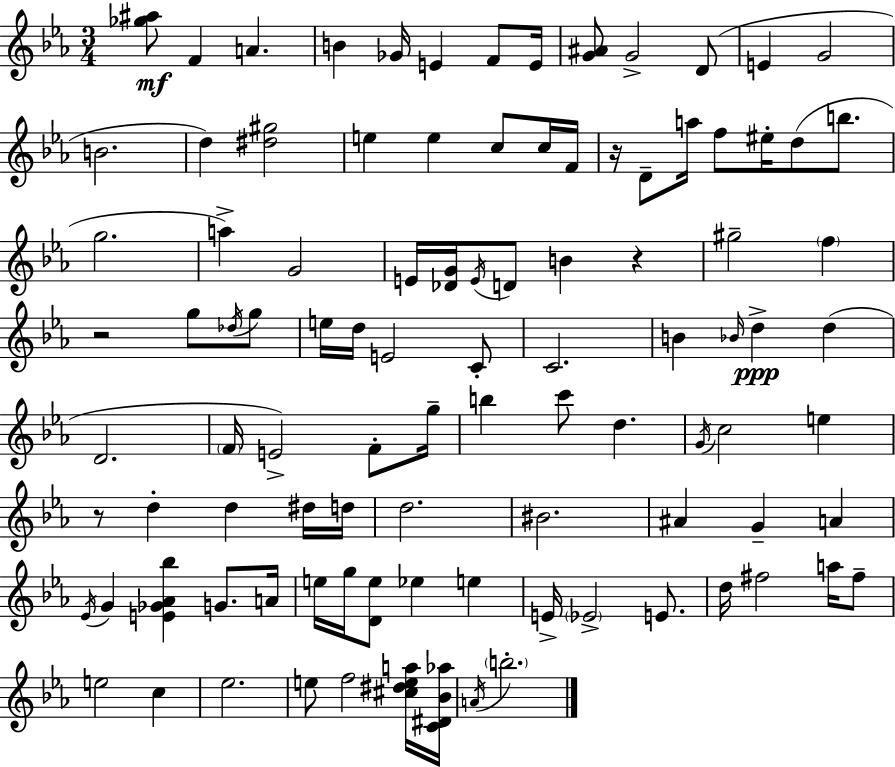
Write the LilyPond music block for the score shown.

{
  \clef treble
  \numericTimeSignature
  \time 3/4
  \key c \minor
  <ges'' ais''>8\mf f'4 a'4. | b'4 ges'16 e'4 f'8 e'16 | <g' ais'>8 g'2-> d'8( | e'4 g'2 | \break b'2. | d''4) <dis'' gis''>2 | e''4 e''4 c''8 c''16 f'16 | r16 d'8-- a''16 f''8 eis''16-. d''8( b''8. | \break g''2. | a''4->) g'2 | e'16 <des' g'>16 \acciaccatura { e'16 } d'8 b'4 r4 | gis''2-- \parenthesize f''4 | \break r2 g''8 \acciaccatura { des''16 } g''8 | e''16 d''16 e'2 c'8-. | c'2. | b'4 \grace { bes'16 }\ppp d''4-> d''4( | \break d'2. | \parenthesize f'16 e'2->) f'8-. g''16-- | b''4 c'''8 d''4. | \acciaccatura { g'16 } c''2 e''4 | \break r8 d''4-. d''4 dis''16 d''16 | d''2. | bis'2. | ais'4 g'4-- a'4 | \break \acciaccatura { ees'16 } g'4 <e' ges' aes' bes''>4 g'8. a'16 | e''16 g''16 <d' e''>8 ees''4 e''4 | e'16-> \parenthesize ees'2-> e'8. | d''16 fis''2 a''16 fis''8-- | \break e''2 c''4 | ees''2. | e''8 f''2 <cis'' dis'' e'' a''>16 <c' dis' bes' aes''>16 | \acciaccatura { a'16 } \parenthesize b''2.-. | \break \bar "|."
}